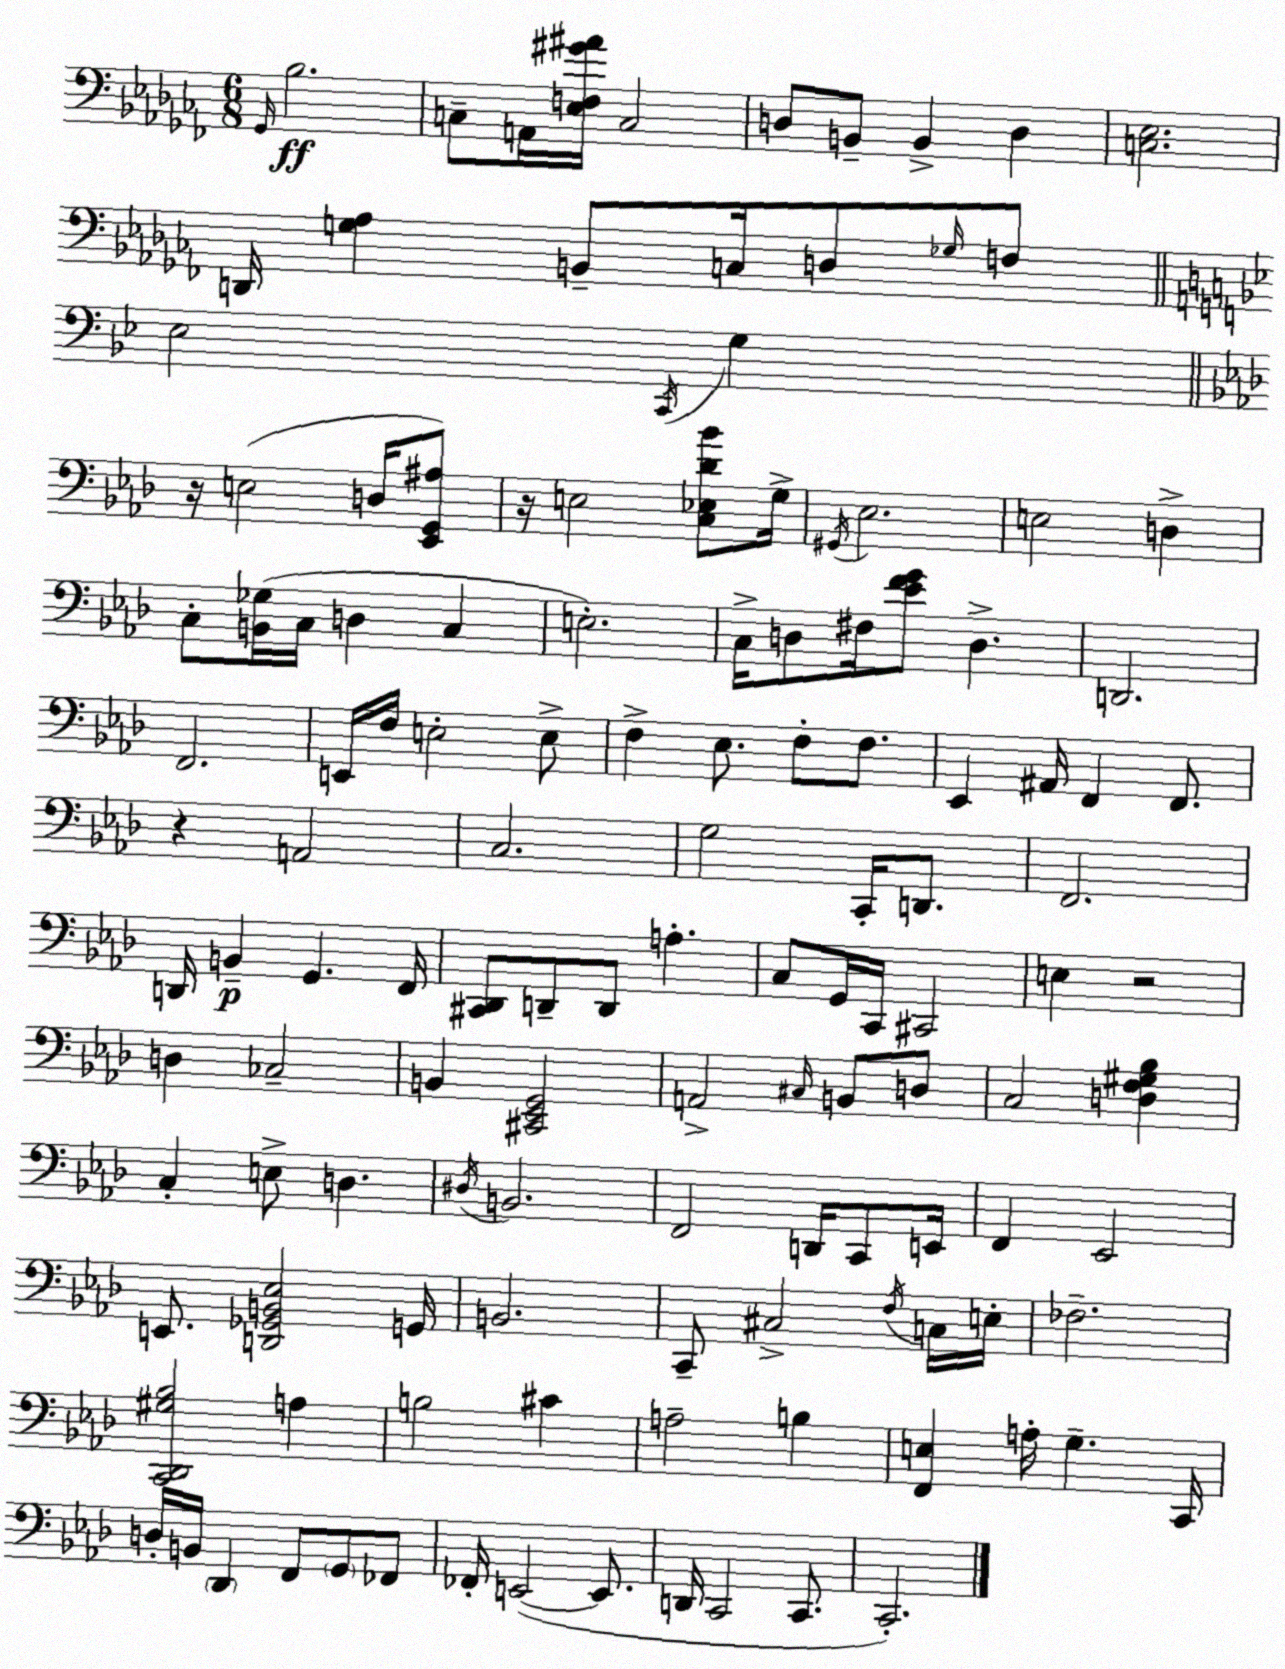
X:1
T:
M:6/8
L:1/8
K:Abm clef=bass
{G,,/2} !ff!B,6 | !tenuto!=C, =A,,/2 [E,=F,^G^A]/2 =C,4 | =D, !tenuto!=B,, !accent!=B,,2 =D,2 | [=C,E,]6 |
=D,,/2 [=G,A,]2 !tenuto!=B,, =C,/2 =D, {_G,/2} =F, ||
K:Bb clef=bass
E,4 {/C,,/2} G,2 ||
K:Fm clef=bass
z/2 (=E,4 =D,/2 [_E,,G,,^A,]) | z/2 =E,4 [C,_E,DB] !accent!G,/2 | {/^G,,/2} E,6 | =E,4 !accent!=D,2 |
.C, ([=B,,_G,]/2 C,/2 =D,2 C,2 | .=E,6) | !accent!C,/2 =D, ^F,/2 [E=FG] !accent!=D,3 | =D,,6 |
F,,6 | =E,,/2 F,/2 .=E,4 !accent!=E, | !accent!F,2 E,3/2 .F, F,3/2 | E,,2 ^A,,/2 F,,2 F,,3/2 |
z2 =A,,4 | C,6 | G,4 .C,,/2 =D,,3/2 | F,,6 |
=D,,/2 !p!!tenuto!=B,,2 G,,3 F,,/2 | [^C,,D,,] !tenuto!=D,, =D,, .=A,3 | C, G,,/2 C,,/2 ^C,,4 | =E,2 z4 |
=D,2 !tenuto!_C,4 | =B,,2 [^C,,E,,G,,]4 | !accent!=A,,4 {^C,/2} =B,, =D, | C,4 [=D,F,^G,B,]2 |
.C,2 !accent!=E, =D,3 | {/^D,/2} =B,,6 | F,,4 =D,,/2 C,, =E,,/2 | F,,2 E,,4 |
=E,,3/2 [=D,,_G,,=B,,_E,]4 =G,,/2 | =B,,6 | !tenuto!C,, !accent!^C,4 {/F,/2} =C,/2 .=E,/2 | !tenuto!_F,6 |
[C,,D,,^G,B,]4 =A,2 | =B,4 ^C2 | !tenuto!=A,4 =B,2 | [F,,=E,]2 .=A,/2 !tenuto!G,3 C,,/2 |
.=D,/2 =B,,/2 _D,,2 F,, G,, _F,, | ._F,,/2 (=E,,4- =E,,3/2 | =D,,/2 C,,4 C,,3/2 | .C,,6) |]